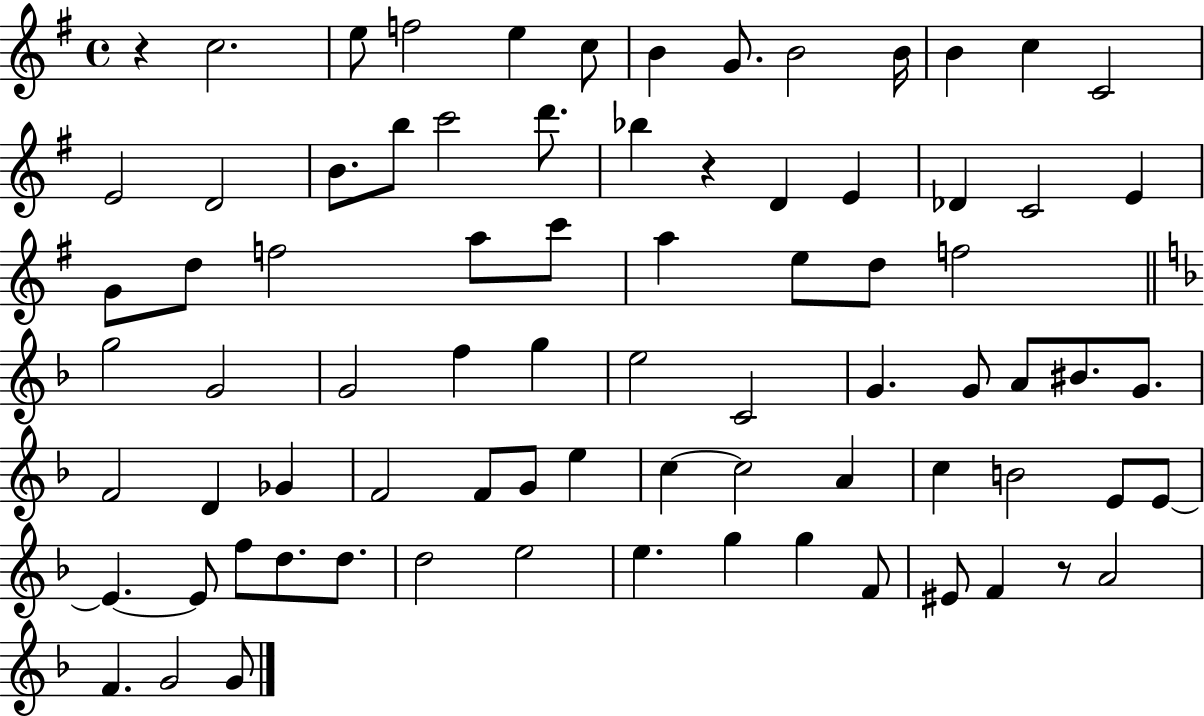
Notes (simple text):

R/q C5/h. E5/e F5/h E5/q C5/e B4/q G4/e. B4/h B4/s B4/q C5/q C4/h E4/h D4/h B4/e. B5/e C6/h D6/e. Bb5/q R/q D4/q E4/q Db4/q C4/h E4/q G4/e D5/e F5/h A5/e C6/e A5/q E5/e D5/e F5/h G5/h G4/h G4/h F5/q G5/q E5/h C4/h G4/q. G4/e A4/e B#4/e. G4/e. F4/h D4/q Gb4/q F4/h F4/e G4/e E5/q C5/q C5/h A4/q C5/q B4/h E4/e E4/e E4/q. E4/e F5/e D5/e. D5/e. D5/h E5/h E5/q. G5/q G5/q F4/e E#4/e F4/q R/e A4/h F4/q. G4/h G4/e